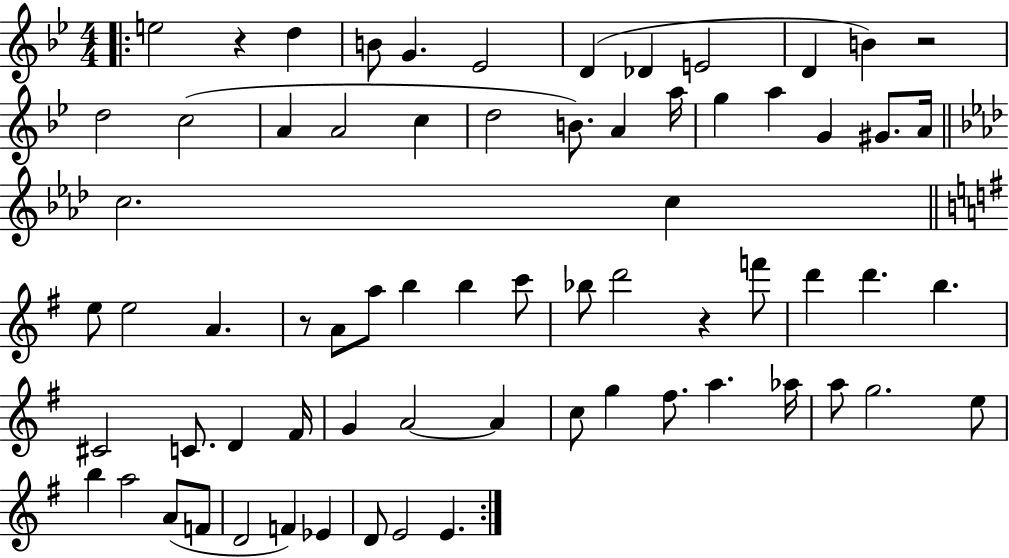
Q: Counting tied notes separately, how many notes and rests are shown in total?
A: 69